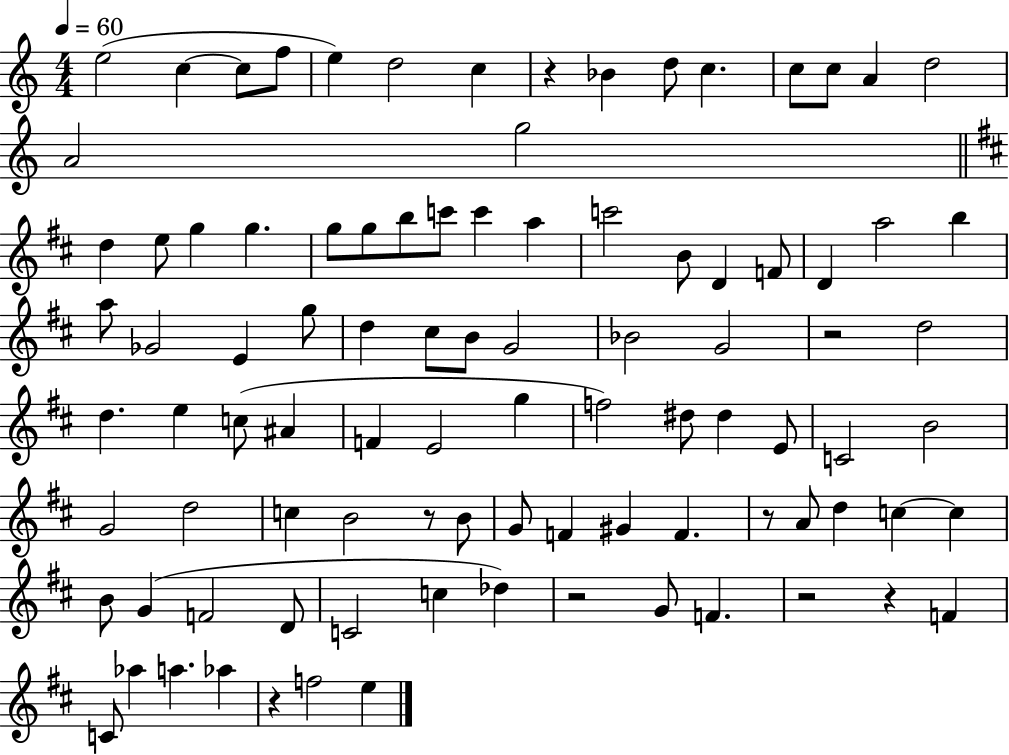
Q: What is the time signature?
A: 4/4